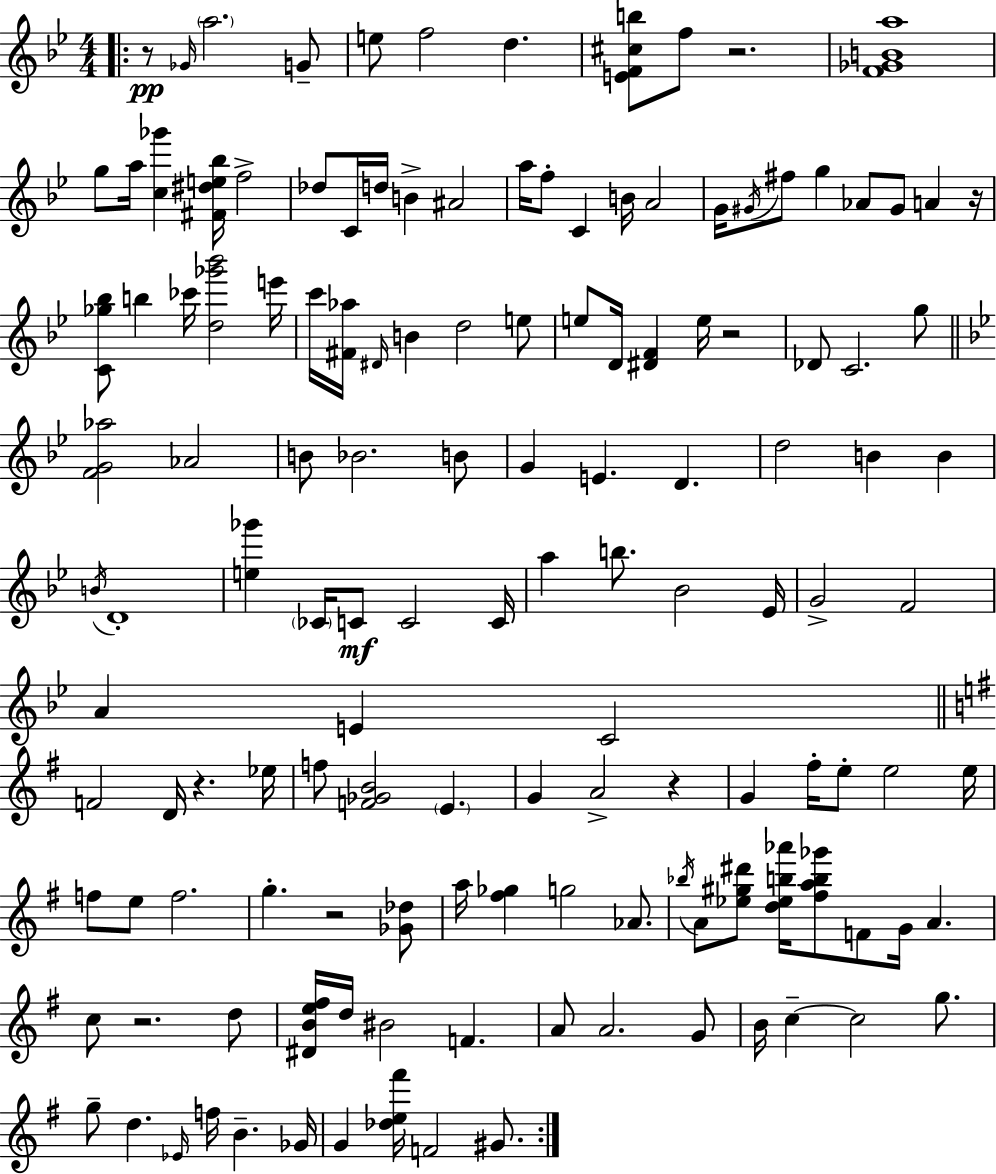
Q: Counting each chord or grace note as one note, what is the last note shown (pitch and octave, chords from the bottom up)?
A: G#4